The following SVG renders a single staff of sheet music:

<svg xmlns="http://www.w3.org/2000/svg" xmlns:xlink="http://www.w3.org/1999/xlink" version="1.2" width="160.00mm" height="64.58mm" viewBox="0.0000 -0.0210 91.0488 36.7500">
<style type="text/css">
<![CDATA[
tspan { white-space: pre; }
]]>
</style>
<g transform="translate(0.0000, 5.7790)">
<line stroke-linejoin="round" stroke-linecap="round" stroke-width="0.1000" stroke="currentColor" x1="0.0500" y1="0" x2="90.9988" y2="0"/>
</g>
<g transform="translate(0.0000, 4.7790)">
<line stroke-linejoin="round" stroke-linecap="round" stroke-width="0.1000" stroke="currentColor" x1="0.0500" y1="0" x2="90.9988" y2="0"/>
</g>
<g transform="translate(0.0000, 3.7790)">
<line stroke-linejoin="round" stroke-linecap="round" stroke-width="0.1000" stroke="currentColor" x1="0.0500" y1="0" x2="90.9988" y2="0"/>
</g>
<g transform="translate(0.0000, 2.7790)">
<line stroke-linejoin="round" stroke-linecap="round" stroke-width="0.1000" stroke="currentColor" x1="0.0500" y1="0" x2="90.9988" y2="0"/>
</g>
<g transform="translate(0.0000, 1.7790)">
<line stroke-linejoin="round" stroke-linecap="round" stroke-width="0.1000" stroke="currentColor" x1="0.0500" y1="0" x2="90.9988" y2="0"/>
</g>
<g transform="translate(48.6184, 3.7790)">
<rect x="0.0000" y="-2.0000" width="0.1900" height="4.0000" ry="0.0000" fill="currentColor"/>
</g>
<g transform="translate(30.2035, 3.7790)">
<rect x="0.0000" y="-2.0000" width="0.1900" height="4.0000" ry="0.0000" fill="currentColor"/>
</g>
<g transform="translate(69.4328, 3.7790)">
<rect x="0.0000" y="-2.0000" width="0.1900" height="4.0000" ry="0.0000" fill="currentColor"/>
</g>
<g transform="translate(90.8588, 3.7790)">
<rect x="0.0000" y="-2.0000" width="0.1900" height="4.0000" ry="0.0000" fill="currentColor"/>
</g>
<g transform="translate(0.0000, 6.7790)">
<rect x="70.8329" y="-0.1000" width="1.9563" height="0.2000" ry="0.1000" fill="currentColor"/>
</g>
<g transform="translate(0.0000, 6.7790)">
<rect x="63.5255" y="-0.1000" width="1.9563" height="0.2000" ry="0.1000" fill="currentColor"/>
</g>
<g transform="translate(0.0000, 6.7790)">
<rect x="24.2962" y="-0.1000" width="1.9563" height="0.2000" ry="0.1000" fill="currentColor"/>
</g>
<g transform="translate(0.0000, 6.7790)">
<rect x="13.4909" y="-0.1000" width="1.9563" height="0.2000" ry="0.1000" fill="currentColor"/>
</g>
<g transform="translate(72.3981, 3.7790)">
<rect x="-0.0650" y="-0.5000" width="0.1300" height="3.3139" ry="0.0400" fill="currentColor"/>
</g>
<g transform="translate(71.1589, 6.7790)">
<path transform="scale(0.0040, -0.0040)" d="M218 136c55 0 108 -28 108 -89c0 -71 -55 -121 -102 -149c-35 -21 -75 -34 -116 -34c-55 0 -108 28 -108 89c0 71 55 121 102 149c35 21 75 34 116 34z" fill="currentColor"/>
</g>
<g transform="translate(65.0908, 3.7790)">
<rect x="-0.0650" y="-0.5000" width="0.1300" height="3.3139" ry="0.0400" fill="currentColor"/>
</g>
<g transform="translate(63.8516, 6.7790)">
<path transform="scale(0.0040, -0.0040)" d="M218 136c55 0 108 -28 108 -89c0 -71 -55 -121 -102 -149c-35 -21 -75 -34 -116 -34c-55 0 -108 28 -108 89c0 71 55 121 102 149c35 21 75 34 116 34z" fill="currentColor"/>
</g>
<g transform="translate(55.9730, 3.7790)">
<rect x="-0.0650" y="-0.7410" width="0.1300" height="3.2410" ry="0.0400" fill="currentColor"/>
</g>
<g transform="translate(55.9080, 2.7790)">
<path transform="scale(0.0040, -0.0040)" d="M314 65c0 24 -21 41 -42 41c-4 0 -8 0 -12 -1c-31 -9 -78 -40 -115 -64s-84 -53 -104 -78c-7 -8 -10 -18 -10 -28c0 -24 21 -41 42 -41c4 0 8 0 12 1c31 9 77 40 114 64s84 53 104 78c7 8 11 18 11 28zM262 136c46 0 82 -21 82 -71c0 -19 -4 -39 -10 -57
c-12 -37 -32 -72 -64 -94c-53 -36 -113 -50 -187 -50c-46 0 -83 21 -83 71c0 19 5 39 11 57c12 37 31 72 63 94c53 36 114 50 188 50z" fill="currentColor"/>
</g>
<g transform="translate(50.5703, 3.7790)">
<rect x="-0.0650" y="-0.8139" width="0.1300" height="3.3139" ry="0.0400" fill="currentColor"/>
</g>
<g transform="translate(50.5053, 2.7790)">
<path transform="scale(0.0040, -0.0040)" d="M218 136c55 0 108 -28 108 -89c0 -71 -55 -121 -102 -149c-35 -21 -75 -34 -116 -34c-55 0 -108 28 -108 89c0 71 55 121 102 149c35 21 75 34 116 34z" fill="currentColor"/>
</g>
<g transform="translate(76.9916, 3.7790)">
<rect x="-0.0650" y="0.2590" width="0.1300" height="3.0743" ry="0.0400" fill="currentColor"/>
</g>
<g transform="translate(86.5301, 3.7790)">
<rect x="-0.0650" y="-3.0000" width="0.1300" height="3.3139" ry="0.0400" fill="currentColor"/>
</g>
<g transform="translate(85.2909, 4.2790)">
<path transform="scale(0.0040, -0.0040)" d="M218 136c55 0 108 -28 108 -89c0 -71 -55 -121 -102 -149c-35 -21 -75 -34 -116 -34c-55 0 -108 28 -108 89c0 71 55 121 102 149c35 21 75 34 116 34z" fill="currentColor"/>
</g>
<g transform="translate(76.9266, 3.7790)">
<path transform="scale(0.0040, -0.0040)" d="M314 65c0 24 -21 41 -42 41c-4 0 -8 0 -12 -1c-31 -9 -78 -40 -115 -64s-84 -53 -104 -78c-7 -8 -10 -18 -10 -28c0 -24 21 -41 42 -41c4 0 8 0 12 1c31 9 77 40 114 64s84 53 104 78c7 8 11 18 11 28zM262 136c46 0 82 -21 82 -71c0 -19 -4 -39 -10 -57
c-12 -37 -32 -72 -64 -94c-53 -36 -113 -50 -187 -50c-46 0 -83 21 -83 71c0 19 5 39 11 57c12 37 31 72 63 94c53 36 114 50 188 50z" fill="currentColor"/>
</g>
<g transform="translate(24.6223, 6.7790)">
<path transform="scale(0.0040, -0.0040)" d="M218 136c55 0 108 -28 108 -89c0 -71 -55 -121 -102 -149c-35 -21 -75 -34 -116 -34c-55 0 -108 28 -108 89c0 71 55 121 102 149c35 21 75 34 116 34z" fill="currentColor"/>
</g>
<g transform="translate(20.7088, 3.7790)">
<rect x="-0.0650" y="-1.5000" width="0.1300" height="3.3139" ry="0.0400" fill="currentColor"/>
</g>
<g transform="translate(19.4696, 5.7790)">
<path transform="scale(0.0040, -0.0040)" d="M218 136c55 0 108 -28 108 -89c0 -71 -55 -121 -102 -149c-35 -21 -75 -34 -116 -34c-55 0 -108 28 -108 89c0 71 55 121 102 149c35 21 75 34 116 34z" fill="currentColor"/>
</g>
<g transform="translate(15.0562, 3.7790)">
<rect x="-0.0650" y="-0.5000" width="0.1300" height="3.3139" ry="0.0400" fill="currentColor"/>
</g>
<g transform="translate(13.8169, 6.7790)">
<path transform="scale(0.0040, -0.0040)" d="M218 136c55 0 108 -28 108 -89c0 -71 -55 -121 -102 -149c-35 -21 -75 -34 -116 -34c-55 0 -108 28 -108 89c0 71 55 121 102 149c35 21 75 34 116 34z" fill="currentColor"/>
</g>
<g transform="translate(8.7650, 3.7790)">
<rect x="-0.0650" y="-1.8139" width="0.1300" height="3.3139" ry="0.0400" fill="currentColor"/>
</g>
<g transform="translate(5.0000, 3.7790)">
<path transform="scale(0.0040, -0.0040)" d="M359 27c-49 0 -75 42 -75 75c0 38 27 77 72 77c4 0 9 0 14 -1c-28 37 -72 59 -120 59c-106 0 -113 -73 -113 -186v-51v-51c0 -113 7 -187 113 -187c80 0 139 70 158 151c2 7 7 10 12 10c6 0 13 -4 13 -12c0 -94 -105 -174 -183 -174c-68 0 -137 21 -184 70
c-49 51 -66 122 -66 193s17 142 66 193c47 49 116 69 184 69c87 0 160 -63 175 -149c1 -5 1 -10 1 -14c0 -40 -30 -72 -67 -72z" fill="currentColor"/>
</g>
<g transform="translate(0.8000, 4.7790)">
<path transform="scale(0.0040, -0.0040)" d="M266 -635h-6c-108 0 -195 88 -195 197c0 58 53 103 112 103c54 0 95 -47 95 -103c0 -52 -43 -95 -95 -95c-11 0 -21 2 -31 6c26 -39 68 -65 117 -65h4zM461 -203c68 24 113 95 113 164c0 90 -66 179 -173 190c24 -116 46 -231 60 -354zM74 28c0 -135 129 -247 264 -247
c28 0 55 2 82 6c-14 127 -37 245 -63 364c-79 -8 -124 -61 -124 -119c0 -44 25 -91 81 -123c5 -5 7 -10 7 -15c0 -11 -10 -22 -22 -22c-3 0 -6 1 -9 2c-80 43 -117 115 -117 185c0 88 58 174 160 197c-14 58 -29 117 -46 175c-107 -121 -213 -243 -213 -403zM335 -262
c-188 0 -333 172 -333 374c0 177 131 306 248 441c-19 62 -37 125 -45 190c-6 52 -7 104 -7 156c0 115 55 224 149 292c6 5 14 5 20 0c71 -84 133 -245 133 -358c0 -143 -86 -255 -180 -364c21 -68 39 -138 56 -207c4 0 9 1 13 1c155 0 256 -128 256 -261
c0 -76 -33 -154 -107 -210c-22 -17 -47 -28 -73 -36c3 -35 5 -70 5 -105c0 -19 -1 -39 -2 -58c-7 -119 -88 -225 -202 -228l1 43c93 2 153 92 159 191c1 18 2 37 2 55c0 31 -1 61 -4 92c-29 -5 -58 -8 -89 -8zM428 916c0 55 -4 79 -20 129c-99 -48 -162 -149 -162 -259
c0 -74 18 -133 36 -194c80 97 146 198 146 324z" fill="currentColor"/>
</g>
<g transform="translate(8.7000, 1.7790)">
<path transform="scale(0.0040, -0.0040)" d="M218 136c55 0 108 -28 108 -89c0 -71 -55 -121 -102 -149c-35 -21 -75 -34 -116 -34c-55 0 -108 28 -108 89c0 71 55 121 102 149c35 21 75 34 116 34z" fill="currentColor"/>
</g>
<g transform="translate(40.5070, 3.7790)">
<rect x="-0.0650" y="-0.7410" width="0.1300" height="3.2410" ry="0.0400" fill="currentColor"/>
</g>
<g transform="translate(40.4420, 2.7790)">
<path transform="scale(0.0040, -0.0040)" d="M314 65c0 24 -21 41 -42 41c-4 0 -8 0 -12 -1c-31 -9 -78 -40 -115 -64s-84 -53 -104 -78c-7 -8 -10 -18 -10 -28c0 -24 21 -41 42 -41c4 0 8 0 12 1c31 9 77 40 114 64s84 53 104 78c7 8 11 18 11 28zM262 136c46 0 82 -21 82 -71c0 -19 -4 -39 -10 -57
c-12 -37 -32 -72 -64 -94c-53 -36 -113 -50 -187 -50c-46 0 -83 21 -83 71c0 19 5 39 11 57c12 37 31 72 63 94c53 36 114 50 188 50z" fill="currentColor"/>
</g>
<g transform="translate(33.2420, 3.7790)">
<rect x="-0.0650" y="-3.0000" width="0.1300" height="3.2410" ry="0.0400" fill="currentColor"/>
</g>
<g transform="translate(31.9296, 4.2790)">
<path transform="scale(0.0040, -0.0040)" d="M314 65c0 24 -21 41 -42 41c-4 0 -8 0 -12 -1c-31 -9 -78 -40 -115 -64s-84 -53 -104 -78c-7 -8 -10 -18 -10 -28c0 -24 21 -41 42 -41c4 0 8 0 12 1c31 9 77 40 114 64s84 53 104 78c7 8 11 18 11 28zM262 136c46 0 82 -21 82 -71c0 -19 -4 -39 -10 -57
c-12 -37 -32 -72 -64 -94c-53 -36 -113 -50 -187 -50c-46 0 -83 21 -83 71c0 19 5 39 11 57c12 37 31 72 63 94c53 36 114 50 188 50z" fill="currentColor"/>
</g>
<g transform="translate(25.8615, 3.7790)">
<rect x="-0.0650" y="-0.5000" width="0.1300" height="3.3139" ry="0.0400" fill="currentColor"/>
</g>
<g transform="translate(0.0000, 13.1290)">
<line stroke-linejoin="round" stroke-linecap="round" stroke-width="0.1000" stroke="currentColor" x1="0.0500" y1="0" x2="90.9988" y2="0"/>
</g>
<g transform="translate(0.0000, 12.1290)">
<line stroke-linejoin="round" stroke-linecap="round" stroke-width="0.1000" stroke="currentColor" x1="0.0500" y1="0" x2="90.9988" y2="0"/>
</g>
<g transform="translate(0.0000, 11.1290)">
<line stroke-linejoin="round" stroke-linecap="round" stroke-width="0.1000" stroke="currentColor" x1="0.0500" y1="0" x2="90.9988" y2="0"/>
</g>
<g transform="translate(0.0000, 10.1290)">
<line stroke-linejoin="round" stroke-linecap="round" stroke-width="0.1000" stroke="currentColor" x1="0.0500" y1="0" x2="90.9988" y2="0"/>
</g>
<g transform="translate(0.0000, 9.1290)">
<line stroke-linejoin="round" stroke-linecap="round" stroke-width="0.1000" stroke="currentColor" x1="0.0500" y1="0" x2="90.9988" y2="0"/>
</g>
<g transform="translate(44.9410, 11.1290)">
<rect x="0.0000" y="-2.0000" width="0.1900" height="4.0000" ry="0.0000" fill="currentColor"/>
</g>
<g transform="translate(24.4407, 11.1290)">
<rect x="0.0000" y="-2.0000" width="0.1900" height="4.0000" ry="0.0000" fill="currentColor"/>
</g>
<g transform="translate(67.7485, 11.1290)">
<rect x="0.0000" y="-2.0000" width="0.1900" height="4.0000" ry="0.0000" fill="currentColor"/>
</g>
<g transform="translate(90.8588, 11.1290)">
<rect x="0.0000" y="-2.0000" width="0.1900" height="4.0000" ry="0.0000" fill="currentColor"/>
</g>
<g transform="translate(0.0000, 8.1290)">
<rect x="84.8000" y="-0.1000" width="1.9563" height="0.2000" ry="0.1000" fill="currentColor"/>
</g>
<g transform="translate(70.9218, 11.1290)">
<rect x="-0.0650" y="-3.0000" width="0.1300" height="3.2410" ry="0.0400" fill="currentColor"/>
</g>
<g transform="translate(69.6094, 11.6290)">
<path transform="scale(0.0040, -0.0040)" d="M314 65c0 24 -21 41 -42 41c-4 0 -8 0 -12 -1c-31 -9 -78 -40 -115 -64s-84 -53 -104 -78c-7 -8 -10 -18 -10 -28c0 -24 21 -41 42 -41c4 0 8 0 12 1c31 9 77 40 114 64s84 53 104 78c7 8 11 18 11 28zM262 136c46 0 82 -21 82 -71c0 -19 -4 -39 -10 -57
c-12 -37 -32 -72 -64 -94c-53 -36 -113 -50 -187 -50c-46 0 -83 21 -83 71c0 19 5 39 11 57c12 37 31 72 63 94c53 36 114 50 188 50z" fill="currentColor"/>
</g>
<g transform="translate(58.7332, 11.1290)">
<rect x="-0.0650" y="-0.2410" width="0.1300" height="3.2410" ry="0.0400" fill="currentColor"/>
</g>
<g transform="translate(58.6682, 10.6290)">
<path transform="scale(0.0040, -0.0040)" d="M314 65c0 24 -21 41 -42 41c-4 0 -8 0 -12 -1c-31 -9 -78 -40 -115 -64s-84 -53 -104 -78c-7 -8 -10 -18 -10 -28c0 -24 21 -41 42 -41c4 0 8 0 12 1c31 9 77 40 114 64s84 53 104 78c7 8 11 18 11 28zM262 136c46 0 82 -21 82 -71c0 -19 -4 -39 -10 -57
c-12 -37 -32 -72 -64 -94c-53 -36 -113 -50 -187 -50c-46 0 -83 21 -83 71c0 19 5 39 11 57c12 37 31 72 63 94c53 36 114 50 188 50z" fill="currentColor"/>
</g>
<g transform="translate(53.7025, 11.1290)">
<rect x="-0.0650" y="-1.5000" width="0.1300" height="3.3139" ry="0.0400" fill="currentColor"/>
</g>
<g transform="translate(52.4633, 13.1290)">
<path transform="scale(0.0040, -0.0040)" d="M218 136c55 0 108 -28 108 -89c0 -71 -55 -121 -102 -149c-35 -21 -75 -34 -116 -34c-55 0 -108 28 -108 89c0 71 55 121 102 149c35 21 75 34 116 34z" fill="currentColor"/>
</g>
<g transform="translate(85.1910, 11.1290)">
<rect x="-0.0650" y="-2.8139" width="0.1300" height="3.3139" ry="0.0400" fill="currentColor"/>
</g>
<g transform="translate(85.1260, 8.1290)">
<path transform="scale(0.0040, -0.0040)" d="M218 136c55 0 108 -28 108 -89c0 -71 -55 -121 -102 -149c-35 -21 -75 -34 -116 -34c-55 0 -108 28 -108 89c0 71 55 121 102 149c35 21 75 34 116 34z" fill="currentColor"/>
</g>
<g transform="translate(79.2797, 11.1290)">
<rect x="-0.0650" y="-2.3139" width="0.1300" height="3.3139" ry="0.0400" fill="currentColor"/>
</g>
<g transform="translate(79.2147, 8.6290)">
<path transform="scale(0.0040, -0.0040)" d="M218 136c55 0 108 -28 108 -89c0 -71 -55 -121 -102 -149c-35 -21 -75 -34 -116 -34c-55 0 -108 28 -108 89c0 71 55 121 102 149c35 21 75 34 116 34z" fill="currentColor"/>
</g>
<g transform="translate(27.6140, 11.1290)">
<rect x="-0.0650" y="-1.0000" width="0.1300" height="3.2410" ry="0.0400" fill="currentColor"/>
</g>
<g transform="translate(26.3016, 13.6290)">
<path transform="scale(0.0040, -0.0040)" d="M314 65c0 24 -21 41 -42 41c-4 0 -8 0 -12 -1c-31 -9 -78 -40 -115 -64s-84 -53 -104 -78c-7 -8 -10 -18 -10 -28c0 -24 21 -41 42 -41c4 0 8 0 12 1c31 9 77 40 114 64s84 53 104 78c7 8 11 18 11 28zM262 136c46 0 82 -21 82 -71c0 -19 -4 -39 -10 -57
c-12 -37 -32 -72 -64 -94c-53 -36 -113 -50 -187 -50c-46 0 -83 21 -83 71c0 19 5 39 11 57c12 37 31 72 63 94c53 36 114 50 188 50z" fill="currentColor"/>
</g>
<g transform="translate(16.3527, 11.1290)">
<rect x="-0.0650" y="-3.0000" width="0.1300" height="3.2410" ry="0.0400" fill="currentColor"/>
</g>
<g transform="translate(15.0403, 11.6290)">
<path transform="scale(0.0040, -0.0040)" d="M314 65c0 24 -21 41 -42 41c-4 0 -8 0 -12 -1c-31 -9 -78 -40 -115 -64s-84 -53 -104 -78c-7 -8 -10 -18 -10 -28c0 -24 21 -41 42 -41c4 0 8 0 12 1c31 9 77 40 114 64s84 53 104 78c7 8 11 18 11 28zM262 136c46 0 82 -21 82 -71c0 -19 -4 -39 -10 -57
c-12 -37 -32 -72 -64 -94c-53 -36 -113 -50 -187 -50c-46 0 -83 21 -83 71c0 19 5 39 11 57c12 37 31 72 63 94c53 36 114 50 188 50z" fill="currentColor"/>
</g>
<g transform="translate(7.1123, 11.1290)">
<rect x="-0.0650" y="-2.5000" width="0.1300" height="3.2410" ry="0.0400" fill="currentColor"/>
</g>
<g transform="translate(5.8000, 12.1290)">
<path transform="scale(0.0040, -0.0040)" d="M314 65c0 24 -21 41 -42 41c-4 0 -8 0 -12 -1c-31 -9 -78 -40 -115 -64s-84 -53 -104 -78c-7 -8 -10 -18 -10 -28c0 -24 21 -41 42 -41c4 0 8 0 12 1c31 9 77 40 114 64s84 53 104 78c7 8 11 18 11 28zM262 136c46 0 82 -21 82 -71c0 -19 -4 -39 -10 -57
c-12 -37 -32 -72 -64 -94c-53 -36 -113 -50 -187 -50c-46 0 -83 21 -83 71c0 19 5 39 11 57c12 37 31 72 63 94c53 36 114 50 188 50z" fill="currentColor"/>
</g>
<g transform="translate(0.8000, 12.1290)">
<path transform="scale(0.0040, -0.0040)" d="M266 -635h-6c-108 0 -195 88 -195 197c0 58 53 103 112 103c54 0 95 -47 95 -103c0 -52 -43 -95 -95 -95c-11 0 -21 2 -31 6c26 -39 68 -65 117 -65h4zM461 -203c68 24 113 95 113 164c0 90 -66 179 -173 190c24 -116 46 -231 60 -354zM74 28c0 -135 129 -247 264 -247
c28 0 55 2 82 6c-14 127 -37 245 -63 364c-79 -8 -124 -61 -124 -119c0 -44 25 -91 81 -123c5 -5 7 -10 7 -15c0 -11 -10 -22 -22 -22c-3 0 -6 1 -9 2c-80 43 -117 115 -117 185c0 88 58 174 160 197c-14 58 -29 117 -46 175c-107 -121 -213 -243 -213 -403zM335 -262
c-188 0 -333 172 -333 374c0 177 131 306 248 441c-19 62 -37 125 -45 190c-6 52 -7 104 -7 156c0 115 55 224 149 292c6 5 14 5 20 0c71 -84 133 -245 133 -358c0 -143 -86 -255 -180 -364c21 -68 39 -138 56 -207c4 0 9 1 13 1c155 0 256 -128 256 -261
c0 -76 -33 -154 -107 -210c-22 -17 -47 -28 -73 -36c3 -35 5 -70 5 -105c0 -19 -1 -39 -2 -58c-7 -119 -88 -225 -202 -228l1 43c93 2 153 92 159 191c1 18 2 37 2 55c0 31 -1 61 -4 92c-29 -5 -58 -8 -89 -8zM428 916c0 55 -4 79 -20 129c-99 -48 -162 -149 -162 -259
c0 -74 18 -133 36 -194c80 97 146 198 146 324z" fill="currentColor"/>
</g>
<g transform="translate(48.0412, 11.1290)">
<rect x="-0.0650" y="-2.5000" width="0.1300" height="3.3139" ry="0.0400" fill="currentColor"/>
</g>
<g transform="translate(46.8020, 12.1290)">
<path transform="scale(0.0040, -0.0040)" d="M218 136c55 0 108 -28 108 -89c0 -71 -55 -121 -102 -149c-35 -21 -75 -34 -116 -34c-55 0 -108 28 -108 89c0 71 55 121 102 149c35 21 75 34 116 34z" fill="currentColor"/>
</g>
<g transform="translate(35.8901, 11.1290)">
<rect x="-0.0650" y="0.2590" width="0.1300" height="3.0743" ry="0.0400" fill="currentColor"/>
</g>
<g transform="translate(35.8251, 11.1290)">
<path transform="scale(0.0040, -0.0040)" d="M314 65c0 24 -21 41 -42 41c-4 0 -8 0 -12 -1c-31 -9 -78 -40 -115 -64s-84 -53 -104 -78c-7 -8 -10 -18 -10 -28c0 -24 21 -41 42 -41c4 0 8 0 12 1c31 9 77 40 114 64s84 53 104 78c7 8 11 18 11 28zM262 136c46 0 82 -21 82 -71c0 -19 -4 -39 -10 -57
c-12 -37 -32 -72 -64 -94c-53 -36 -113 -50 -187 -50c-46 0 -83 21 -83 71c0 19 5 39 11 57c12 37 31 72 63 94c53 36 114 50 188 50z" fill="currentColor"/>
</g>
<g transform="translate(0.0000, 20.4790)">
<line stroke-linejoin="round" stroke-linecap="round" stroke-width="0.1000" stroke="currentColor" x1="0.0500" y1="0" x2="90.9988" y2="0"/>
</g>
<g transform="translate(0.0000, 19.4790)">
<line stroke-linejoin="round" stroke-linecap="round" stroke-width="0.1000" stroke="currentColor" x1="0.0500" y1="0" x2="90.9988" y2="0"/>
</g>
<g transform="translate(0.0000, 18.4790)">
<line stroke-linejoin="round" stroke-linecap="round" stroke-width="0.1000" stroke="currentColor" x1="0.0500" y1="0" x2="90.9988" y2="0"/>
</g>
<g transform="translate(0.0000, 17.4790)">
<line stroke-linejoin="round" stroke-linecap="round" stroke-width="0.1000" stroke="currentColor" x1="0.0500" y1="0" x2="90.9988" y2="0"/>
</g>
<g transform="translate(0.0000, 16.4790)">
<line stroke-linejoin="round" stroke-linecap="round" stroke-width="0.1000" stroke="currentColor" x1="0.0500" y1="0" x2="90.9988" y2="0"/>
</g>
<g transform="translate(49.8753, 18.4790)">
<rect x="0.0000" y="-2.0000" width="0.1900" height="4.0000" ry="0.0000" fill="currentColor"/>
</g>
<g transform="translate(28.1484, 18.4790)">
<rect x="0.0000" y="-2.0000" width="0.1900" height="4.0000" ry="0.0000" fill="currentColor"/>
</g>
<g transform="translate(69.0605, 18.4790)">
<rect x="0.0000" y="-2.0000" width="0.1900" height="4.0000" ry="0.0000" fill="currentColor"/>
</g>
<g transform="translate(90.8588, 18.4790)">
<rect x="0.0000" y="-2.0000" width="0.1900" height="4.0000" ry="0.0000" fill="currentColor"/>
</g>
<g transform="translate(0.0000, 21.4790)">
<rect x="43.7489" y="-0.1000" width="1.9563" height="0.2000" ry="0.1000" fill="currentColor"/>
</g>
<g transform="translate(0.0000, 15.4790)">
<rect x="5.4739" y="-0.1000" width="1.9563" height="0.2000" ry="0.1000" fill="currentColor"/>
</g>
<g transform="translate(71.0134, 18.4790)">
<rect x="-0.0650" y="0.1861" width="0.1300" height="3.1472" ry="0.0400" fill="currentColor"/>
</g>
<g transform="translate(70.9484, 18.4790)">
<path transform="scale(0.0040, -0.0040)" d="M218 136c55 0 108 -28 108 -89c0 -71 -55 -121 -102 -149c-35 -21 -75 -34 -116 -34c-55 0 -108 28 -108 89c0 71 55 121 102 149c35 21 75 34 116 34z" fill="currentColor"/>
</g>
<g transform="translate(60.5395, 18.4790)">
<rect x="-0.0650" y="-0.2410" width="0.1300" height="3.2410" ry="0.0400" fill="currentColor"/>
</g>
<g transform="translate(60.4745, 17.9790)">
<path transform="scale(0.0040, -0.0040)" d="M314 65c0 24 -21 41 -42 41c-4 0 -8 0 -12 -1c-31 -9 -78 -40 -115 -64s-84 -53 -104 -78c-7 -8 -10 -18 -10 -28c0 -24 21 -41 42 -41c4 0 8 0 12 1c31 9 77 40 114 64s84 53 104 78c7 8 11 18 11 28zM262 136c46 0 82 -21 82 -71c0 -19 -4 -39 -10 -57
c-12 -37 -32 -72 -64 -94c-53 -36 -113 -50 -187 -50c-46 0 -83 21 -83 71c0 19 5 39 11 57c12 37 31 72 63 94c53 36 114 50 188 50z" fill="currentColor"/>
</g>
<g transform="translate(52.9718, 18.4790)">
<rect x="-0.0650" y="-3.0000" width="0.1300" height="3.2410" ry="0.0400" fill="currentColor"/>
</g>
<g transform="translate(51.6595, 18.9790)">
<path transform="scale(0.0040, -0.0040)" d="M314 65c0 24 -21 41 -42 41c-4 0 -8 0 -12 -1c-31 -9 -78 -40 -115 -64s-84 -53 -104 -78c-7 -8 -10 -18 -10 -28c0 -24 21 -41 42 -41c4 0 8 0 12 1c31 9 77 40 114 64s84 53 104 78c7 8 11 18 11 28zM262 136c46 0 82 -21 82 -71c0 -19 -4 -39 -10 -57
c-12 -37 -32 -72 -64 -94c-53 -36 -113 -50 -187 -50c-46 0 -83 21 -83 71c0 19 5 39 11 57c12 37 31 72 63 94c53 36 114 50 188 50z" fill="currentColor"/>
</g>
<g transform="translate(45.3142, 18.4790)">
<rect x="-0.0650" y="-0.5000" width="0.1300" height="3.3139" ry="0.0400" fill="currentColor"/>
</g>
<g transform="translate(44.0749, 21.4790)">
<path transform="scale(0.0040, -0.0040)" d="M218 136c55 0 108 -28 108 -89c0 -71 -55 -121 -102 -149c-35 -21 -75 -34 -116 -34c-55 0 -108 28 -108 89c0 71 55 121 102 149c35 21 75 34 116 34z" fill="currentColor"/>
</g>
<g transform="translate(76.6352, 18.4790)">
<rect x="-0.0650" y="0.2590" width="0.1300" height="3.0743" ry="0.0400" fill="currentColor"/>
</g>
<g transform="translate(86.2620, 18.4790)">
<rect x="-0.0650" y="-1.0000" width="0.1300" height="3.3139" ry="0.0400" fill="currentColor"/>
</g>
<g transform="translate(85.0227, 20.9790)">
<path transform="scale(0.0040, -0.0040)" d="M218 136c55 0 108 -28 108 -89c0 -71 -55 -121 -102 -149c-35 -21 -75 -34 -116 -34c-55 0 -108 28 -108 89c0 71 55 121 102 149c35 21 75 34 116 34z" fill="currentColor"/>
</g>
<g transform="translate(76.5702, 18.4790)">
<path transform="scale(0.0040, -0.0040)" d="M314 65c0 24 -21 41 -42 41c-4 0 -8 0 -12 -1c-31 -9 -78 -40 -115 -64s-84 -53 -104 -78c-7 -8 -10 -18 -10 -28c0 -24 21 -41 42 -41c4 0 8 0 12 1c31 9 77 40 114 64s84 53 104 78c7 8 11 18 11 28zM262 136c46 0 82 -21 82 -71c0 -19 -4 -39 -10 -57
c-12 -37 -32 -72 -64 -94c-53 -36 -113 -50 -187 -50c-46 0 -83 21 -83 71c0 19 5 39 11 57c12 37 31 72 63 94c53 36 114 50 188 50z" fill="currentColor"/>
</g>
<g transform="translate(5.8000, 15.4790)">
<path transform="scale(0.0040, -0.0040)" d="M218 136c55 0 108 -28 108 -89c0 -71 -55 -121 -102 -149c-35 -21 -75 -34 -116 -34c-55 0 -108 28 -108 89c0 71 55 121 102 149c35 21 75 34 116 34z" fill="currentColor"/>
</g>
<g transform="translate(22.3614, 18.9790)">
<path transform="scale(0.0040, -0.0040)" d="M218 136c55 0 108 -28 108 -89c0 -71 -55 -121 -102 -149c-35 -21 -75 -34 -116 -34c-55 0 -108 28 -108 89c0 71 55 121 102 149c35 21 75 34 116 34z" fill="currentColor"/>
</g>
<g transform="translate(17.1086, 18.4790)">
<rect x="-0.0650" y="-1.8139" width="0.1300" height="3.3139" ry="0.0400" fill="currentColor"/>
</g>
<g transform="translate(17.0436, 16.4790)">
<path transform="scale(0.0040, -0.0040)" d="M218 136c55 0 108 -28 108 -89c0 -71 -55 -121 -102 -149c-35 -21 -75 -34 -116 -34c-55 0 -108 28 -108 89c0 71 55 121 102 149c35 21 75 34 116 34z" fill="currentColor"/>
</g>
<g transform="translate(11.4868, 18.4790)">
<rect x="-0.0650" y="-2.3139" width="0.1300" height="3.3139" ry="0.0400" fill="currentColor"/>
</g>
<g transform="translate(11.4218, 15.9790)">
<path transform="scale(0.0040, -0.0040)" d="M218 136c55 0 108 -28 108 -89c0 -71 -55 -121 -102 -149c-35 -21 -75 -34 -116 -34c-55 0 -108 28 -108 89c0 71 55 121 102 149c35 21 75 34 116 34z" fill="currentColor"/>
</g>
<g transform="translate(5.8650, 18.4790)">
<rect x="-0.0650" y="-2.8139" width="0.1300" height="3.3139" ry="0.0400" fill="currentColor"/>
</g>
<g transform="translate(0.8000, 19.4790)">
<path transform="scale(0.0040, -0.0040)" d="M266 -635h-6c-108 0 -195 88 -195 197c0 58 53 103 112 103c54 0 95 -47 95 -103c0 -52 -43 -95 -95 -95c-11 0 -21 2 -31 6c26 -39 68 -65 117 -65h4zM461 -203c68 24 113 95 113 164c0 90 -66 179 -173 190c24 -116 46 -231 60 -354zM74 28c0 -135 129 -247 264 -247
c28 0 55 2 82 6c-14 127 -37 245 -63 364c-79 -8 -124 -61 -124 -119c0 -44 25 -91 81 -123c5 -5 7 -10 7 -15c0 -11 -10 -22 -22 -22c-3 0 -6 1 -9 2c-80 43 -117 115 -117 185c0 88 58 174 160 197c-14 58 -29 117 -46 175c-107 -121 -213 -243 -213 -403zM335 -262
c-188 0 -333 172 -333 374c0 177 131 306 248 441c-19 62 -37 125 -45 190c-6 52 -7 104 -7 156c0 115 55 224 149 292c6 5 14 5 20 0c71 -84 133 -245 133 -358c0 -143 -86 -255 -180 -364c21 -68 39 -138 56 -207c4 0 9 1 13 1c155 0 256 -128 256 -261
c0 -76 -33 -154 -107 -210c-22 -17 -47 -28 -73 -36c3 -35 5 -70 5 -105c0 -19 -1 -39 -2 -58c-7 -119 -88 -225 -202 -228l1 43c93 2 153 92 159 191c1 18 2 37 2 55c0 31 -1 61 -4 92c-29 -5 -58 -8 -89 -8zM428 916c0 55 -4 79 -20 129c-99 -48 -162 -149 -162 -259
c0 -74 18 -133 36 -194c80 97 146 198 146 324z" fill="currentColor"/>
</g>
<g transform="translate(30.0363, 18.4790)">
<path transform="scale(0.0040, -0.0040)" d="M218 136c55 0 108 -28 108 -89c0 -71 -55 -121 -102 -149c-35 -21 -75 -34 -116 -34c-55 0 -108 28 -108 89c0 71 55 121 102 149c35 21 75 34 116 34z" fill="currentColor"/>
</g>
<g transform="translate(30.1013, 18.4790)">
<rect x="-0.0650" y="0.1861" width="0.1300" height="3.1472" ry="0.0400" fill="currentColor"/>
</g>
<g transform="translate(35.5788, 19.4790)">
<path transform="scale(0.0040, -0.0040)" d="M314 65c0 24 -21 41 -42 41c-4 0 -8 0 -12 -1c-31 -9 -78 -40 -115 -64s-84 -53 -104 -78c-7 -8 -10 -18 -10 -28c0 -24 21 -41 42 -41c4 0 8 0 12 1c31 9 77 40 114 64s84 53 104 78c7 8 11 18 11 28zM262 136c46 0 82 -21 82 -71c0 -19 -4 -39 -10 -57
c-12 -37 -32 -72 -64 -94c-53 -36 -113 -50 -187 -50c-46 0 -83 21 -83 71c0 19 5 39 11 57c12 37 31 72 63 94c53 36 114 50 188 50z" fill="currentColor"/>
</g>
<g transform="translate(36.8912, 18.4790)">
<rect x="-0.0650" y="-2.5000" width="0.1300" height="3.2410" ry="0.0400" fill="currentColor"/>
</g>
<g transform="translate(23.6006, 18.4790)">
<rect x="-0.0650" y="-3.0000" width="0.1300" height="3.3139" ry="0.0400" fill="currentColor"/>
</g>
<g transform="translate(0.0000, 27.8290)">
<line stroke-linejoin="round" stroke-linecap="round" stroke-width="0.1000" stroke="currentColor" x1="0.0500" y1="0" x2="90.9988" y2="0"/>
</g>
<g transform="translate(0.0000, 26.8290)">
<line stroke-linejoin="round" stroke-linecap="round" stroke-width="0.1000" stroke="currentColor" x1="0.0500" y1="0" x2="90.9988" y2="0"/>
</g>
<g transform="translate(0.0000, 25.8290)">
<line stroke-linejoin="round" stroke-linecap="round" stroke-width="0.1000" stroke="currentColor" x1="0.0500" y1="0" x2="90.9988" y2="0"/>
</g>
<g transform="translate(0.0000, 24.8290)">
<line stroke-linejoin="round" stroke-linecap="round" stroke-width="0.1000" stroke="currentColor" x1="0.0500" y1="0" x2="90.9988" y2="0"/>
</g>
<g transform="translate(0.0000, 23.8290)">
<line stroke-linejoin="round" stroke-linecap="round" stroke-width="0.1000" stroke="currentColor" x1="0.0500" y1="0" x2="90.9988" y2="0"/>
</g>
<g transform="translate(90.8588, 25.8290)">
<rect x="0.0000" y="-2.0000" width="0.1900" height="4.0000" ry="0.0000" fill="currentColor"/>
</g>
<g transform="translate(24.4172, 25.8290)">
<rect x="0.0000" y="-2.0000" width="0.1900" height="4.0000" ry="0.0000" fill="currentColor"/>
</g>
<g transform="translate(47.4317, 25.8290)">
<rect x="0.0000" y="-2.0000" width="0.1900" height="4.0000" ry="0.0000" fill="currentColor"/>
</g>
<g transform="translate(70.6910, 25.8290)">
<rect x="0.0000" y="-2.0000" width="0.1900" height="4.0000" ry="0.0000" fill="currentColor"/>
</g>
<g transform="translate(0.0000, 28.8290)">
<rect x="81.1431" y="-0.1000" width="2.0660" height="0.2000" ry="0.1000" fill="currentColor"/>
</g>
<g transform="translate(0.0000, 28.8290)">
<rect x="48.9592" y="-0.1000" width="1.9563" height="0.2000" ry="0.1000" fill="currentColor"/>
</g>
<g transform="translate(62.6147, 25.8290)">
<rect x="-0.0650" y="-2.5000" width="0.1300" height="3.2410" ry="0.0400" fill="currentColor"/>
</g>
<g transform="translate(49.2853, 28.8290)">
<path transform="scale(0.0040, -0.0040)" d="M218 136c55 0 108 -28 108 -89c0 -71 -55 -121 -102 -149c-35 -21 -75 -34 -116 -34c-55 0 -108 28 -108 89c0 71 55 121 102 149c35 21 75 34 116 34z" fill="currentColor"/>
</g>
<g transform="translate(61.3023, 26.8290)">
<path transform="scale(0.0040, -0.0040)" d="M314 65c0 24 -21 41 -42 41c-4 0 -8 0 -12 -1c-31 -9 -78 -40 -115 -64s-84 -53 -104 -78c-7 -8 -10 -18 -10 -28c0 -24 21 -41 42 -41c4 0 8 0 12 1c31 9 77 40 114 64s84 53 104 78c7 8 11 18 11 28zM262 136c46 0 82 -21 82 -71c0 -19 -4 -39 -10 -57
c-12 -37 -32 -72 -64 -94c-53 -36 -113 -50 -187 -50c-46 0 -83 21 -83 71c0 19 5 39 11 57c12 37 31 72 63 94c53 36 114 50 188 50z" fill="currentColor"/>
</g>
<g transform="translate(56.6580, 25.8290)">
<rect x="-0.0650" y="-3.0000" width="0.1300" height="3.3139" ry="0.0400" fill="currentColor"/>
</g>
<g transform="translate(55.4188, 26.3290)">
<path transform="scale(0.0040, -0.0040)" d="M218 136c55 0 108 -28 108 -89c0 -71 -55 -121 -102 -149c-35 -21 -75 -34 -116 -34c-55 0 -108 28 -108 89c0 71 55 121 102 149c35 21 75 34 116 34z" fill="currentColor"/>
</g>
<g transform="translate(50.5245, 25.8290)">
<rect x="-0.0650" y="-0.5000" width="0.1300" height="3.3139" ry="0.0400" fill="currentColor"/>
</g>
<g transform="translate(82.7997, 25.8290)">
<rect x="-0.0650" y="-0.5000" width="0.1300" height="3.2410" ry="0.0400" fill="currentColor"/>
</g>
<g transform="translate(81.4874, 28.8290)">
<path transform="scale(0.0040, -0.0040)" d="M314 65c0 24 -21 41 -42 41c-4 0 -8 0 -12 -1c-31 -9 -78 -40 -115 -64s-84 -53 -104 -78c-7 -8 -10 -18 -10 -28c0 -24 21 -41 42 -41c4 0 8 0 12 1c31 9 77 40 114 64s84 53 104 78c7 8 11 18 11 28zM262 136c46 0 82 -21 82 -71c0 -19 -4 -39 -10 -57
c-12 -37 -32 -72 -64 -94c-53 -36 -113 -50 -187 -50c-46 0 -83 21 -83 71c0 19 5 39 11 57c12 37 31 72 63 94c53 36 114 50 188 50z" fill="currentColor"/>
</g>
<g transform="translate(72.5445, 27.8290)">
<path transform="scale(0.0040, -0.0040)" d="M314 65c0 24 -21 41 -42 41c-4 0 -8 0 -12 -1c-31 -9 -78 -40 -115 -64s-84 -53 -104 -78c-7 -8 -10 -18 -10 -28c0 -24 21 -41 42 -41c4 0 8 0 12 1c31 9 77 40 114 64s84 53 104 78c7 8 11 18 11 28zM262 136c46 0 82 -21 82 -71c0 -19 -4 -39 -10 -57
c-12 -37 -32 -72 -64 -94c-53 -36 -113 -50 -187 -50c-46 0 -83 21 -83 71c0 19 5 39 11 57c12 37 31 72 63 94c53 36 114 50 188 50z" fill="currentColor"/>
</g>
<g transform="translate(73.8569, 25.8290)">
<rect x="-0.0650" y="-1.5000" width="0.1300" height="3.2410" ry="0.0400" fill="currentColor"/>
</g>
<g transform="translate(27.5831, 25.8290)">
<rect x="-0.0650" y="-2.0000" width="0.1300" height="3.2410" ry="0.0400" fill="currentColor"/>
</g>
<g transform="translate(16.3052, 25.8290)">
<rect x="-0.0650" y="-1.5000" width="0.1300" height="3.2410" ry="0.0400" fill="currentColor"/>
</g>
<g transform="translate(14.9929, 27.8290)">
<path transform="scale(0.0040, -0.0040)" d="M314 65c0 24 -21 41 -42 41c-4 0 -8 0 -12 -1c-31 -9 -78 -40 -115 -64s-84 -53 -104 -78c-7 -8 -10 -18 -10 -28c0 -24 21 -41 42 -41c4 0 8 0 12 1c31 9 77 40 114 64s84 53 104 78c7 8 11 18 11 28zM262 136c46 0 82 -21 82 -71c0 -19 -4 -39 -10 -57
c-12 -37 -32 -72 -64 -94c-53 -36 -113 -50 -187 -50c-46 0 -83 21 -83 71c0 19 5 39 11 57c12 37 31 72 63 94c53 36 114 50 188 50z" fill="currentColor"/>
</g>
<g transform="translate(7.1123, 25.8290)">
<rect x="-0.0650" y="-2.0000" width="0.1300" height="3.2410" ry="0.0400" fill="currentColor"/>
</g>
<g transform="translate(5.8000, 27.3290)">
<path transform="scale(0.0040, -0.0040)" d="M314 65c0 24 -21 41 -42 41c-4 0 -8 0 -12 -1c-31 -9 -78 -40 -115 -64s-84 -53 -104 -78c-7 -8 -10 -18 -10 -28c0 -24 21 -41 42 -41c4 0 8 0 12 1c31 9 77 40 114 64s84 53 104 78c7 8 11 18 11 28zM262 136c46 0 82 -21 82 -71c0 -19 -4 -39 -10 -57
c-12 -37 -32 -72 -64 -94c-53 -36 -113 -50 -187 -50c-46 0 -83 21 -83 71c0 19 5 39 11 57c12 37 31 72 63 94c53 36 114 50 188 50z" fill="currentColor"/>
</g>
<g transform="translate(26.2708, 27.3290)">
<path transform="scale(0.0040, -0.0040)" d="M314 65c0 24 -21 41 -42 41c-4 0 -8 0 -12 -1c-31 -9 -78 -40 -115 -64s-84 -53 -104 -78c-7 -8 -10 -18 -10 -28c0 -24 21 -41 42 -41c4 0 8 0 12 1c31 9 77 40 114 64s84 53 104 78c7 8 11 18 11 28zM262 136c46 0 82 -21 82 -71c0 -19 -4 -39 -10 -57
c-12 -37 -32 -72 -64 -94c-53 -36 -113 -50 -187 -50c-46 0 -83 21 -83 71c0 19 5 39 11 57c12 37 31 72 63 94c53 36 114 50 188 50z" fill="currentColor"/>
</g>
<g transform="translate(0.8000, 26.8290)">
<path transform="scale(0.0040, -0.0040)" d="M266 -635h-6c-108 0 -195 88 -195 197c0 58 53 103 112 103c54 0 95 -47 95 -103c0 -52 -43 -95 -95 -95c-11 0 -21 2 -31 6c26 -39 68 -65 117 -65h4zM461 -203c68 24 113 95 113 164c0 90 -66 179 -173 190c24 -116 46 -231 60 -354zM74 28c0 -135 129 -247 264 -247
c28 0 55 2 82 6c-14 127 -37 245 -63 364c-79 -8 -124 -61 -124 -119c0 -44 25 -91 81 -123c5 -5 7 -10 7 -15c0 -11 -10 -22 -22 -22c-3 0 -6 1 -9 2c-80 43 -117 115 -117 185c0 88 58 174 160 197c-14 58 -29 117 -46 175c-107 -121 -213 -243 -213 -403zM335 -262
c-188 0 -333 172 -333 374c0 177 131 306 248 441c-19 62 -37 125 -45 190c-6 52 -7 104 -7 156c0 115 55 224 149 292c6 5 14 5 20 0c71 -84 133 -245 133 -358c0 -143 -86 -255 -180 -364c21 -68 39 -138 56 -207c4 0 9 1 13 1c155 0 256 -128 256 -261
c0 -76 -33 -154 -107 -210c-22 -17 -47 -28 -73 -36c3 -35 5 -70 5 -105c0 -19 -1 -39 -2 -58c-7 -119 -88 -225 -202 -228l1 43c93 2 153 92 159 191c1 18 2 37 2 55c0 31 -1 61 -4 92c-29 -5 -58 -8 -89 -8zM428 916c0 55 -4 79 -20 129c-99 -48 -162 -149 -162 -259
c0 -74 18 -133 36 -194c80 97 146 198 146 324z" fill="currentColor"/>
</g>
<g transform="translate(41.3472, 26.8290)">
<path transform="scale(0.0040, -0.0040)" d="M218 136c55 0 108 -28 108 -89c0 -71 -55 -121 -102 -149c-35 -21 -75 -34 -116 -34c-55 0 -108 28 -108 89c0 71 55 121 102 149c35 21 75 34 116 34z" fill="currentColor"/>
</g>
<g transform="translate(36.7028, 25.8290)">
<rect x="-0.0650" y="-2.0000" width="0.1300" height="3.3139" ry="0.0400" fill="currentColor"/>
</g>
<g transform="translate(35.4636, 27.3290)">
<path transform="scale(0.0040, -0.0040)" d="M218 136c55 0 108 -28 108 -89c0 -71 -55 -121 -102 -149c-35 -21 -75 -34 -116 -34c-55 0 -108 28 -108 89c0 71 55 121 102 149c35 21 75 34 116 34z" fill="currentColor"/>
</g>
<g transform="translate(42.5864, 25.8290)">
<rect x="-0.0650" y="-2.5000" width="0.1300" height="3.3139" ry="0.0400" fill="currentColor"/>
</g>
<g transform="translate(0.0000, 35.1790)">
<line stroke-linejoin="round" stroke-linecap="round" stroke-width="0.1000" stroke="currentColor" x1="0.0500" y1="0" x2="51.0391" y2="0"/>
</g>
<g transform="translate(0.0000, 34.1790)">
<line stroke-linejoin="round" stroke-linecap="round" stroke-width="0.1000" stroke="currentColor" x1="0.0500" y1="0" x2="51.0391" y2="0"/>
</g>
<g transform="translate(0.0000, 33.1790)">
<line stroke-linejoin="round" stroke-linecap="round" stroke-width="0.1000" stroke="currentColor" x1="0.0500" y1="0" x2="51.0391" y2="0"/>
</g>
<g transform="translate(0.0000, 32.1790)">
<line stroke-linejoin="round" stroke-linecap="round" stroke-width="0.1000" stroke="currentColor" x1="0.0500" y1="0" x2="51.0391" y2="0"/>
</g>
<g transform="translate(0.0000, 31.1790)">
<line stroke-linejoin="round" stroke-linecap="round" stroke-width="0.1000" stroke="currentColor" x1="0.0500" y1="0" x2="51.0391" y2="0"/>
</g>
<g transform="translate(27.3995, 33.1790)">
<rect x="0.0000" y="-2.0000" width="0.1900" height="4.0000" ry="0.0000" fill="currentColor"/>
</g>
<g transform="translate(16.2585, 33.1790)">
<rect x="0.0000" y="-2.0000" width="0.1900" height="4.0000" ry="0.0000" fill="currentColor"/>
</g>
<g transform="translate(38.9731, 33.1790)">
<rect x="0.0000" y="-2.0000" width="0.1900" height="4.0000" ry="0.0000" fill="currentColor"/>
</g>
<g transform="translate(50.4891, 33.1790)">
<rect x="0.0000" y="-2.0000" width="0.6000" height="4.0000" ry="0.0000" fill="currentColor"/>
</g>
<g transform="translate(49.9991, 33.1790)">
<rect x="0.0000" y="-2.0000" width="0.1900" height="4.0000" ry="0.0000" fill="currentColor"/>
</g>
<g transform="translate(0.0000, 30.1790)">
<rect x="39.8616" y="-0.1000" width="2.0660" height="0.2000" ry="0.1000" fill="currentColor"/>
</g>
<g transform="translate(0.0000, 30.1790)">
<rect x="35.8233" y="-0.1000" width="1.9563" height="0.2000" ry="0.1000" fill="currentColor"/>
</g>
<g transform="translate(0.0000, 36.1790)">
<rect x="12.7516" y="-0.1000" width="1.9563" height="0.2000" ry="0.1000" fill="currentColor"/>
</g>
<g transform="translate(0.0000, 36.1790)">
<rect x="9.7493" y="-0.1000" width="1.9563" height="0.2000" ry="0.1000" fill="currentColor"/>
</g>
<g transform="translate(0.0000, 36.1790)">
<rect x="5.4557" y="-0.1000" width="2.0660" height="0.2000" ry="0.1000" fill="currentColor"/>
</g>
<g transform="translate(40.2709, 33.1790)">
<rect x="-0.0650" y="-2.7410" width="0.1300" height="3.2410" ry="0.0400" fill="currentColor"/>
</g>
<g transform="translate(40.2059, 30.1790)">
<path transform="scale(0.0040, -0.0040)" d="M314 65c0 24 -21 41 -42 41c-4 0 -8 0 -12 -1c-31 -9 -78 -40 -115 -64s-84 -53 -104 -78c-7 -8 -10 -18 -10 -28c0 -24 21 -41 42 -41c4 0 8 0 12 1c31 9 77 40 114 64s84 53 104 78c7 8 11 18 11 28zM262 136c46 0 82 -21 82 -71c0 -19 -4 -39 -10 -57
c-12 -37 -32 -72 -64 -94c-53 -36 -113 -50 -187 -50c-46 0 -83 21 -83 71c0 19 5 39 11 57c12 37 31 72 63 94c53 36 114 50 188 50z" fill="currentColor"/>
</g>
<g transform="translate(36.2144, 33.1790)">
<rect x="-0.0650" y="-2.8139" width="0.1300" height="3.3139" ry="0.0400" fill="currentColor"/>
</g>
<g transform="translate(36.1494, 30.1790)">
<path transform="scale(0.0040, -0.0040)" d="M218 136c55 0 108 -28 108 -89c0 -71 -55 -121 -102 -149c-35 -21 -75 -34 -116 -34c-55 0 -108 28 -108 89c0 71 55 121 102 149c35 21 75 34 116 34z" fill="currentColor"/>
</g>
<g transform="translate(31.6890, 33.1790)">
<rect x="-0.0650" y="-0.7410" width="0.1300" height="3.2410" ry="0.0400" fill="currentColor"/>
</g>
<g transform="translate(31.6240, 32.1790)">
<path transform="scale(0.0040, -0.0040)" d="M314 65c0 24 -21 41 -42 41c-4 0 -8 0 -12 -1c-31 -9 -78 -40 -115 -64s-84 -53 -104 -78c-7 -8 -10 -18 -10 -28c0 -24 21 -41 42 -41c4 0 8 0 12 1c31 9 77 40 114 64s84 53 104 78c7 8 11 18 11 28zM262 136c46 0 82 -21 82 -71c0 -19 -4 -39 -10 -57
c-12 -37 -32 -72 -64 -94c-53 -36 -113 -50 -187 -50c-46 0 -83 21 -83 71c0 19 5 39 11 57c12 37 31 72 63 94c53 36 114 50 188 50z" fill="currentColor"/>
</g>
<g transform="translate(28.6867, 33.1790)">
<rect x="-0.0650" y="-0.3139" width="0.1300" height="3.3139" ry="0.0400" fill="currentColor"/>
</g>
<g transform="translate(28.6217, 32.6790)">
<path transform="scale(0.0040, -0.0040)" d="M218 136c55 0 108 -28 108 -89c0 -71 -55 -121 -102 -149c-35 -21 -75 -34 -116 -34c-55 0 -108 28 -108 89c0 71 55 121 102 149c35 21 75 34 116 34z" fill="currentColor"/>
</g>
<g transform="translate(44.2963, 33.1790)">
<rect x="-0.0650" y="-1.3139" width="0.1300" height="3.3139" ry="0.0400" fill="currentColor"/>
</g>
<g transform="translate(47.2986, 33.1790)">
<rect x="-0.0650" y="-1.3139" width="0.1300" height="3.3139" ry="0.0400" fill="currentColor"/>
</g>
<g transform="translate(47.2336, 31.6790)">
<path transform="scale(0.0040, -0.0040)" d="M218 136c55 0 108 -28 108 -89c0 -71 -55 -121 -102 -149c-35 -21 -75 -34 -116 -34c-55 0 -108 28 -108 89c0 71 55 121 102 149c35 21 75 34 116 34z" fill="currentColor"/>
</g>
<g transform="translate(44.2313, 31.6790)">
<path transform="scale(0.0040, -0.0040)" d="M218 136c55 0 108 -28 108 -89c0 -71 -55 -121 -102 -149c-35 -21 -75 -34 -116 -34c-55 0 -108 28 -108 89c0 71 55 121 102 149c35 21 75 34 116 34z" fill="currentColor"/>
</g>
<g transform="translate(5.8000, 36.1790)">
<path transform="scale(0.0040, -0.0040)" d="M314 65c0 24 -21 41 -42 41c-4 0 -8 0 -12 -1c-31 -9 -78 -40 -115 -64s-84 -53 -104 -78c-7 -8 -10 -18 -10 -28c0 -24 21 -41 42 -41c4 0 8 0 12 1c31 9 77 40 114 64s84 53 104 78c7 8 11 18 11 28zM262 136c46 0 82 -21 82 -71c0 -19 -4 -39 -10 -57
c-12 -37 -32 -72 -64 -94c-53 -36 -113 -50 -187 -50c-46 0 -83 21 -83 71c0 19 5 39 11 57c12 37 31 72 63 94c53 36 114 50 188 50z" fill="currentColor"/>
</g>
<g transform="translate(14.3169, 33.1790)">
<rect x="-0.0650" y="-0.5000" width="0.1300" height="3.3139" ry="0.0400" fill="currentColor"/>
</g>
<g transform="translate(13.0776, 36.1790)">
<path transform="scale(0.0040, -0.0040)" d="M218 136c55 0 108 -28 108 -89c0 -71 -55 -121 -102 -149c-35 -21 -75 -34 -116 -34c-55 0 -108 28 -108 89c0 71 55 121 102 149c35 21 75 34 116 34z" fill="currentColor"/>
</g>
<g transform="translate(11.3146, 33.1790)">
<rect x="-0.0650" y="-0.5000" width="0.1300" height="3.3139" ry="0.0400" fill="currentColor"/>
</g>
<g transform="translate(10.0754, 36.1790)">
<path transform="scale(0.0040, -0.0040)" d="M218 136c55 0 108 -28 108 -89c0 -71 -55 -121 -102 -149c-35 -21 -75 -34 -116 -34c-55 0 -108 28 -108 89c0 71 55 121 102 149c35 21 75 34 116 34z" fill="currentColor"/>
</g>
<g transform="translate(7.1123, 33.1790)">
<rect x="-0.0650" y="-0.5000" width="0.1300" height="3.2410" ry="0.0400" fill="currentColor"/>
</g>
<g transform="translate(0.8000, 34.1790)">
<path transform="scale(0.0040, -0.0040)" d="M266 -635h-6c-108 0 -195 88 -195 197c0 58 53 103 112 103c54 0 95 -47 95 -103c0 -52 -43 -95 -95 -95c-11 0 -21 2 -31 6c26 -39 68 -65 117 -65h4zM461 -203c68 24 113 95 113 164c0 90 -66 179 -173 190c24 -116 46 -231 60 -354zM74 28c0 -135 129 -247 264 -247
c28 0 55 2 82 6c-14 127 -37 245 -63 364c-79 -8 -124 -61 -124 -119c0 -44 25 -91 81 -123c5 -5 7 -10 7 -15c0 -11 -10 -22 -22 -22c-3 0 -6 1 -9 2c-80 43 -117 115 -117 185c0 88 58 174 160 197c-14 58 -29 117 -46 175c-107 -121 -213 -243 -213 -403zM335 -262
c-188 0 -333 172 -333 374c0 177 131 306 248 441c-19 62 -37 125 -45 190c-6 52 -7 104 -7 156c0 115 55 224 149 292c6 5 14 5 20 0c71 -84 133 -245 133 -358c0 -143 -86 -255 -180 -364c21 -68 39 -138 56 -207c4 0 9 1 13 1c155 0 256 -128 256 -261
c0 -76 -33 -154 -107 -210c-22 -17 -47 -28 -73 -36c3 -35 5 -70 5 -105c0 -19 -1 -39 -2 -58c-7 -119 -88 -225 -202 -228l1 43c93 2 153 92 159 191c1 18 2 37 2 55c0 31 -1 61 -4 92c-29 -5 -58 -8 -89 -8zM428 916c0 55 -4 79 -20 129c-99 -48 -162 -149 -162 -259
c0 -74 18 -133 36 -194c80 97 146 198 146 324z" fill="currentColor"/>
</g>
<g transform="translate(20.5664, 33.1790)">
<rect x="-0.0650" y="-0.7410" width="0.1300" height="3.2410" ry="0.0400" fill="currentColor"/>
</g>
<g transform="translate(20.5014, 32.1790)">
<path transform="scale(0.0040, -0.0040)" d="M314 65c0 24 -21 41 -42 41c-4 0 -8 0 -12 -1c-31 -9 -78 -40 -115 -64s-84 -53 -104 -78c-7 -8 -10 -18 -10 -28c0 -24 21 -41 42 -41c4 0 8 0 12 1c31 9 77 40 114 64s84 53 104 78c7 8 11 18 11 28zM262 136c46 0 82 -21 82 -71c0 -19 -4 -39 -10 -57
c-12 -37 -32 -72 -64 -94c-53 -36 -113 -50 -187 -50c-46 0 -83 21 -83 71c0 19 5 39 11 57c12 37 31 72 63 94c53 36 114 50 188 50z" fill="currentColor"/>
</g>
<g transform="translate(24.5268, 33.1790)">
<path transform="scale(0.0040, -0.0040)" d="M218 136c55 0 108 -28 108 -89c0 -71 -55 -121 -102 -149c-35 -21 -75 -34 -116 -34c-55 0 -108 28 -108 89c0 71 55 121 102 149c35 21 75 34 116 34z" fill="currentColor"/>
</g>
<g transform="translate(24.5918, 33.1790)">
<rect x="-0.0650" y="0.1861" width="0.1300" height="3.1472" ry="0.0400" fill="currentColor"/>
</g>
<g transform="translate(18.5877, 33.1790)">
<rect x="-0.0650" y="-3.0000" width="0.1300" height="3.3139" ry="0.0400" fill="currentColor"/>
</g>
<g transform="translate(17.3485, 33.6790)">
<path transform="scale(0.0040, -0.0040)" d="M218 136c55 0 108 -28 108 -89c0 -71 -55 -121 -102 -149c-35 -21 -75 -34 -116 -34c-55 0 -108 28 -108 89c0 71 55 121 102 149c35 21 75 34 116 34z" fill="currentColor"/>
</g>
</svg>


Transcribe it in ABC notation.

X:1
T:
M:C
L:1/8
K:C
f2 C2 E2 C2 | A4 d4 | d2 d4 C2 | C2 B4 A2 |
G4 A4 | D4 B4 | G2 E2 c4 | A4 g2 a2 |
a2 g2 f2 A2 | B2 G4 C2 | A4 c4 | B2 B4 D2 |
F4 E4 | F4 F2 G2 | C2 A2 G4 | E4 C4 |
C4 C2 C2 | A2 d4 B2 | c2 d4 a2 | a4 e2 e2 |]